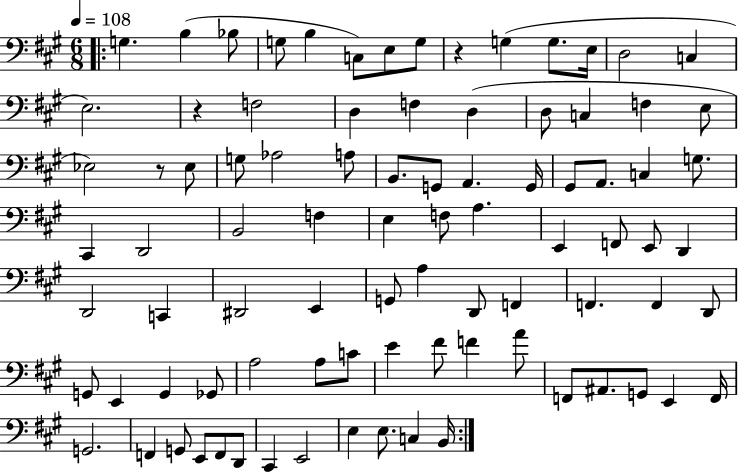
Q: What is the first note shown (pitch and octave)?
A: G3